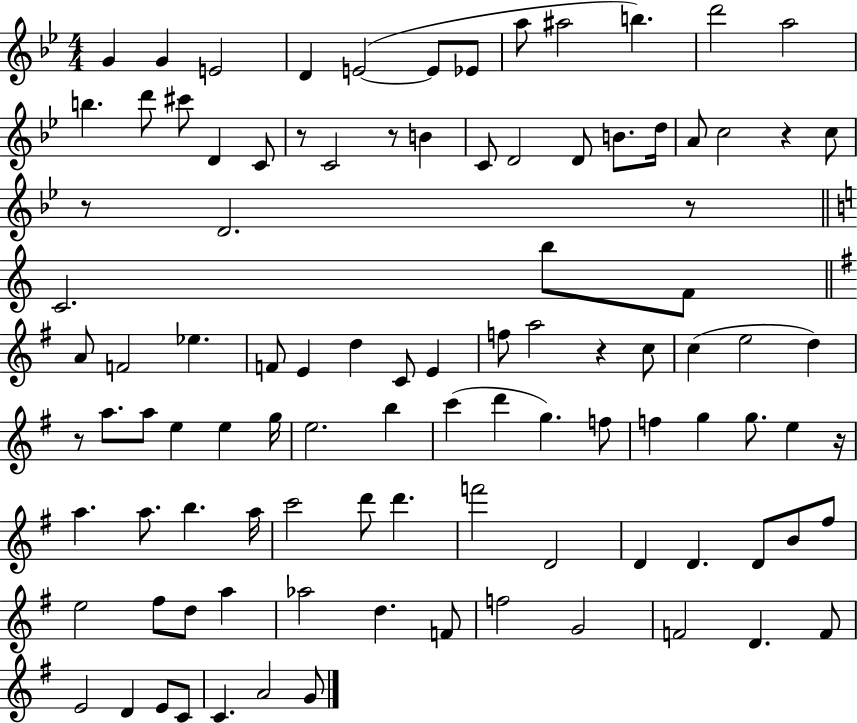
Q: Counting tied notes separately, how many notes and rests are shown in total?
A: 101